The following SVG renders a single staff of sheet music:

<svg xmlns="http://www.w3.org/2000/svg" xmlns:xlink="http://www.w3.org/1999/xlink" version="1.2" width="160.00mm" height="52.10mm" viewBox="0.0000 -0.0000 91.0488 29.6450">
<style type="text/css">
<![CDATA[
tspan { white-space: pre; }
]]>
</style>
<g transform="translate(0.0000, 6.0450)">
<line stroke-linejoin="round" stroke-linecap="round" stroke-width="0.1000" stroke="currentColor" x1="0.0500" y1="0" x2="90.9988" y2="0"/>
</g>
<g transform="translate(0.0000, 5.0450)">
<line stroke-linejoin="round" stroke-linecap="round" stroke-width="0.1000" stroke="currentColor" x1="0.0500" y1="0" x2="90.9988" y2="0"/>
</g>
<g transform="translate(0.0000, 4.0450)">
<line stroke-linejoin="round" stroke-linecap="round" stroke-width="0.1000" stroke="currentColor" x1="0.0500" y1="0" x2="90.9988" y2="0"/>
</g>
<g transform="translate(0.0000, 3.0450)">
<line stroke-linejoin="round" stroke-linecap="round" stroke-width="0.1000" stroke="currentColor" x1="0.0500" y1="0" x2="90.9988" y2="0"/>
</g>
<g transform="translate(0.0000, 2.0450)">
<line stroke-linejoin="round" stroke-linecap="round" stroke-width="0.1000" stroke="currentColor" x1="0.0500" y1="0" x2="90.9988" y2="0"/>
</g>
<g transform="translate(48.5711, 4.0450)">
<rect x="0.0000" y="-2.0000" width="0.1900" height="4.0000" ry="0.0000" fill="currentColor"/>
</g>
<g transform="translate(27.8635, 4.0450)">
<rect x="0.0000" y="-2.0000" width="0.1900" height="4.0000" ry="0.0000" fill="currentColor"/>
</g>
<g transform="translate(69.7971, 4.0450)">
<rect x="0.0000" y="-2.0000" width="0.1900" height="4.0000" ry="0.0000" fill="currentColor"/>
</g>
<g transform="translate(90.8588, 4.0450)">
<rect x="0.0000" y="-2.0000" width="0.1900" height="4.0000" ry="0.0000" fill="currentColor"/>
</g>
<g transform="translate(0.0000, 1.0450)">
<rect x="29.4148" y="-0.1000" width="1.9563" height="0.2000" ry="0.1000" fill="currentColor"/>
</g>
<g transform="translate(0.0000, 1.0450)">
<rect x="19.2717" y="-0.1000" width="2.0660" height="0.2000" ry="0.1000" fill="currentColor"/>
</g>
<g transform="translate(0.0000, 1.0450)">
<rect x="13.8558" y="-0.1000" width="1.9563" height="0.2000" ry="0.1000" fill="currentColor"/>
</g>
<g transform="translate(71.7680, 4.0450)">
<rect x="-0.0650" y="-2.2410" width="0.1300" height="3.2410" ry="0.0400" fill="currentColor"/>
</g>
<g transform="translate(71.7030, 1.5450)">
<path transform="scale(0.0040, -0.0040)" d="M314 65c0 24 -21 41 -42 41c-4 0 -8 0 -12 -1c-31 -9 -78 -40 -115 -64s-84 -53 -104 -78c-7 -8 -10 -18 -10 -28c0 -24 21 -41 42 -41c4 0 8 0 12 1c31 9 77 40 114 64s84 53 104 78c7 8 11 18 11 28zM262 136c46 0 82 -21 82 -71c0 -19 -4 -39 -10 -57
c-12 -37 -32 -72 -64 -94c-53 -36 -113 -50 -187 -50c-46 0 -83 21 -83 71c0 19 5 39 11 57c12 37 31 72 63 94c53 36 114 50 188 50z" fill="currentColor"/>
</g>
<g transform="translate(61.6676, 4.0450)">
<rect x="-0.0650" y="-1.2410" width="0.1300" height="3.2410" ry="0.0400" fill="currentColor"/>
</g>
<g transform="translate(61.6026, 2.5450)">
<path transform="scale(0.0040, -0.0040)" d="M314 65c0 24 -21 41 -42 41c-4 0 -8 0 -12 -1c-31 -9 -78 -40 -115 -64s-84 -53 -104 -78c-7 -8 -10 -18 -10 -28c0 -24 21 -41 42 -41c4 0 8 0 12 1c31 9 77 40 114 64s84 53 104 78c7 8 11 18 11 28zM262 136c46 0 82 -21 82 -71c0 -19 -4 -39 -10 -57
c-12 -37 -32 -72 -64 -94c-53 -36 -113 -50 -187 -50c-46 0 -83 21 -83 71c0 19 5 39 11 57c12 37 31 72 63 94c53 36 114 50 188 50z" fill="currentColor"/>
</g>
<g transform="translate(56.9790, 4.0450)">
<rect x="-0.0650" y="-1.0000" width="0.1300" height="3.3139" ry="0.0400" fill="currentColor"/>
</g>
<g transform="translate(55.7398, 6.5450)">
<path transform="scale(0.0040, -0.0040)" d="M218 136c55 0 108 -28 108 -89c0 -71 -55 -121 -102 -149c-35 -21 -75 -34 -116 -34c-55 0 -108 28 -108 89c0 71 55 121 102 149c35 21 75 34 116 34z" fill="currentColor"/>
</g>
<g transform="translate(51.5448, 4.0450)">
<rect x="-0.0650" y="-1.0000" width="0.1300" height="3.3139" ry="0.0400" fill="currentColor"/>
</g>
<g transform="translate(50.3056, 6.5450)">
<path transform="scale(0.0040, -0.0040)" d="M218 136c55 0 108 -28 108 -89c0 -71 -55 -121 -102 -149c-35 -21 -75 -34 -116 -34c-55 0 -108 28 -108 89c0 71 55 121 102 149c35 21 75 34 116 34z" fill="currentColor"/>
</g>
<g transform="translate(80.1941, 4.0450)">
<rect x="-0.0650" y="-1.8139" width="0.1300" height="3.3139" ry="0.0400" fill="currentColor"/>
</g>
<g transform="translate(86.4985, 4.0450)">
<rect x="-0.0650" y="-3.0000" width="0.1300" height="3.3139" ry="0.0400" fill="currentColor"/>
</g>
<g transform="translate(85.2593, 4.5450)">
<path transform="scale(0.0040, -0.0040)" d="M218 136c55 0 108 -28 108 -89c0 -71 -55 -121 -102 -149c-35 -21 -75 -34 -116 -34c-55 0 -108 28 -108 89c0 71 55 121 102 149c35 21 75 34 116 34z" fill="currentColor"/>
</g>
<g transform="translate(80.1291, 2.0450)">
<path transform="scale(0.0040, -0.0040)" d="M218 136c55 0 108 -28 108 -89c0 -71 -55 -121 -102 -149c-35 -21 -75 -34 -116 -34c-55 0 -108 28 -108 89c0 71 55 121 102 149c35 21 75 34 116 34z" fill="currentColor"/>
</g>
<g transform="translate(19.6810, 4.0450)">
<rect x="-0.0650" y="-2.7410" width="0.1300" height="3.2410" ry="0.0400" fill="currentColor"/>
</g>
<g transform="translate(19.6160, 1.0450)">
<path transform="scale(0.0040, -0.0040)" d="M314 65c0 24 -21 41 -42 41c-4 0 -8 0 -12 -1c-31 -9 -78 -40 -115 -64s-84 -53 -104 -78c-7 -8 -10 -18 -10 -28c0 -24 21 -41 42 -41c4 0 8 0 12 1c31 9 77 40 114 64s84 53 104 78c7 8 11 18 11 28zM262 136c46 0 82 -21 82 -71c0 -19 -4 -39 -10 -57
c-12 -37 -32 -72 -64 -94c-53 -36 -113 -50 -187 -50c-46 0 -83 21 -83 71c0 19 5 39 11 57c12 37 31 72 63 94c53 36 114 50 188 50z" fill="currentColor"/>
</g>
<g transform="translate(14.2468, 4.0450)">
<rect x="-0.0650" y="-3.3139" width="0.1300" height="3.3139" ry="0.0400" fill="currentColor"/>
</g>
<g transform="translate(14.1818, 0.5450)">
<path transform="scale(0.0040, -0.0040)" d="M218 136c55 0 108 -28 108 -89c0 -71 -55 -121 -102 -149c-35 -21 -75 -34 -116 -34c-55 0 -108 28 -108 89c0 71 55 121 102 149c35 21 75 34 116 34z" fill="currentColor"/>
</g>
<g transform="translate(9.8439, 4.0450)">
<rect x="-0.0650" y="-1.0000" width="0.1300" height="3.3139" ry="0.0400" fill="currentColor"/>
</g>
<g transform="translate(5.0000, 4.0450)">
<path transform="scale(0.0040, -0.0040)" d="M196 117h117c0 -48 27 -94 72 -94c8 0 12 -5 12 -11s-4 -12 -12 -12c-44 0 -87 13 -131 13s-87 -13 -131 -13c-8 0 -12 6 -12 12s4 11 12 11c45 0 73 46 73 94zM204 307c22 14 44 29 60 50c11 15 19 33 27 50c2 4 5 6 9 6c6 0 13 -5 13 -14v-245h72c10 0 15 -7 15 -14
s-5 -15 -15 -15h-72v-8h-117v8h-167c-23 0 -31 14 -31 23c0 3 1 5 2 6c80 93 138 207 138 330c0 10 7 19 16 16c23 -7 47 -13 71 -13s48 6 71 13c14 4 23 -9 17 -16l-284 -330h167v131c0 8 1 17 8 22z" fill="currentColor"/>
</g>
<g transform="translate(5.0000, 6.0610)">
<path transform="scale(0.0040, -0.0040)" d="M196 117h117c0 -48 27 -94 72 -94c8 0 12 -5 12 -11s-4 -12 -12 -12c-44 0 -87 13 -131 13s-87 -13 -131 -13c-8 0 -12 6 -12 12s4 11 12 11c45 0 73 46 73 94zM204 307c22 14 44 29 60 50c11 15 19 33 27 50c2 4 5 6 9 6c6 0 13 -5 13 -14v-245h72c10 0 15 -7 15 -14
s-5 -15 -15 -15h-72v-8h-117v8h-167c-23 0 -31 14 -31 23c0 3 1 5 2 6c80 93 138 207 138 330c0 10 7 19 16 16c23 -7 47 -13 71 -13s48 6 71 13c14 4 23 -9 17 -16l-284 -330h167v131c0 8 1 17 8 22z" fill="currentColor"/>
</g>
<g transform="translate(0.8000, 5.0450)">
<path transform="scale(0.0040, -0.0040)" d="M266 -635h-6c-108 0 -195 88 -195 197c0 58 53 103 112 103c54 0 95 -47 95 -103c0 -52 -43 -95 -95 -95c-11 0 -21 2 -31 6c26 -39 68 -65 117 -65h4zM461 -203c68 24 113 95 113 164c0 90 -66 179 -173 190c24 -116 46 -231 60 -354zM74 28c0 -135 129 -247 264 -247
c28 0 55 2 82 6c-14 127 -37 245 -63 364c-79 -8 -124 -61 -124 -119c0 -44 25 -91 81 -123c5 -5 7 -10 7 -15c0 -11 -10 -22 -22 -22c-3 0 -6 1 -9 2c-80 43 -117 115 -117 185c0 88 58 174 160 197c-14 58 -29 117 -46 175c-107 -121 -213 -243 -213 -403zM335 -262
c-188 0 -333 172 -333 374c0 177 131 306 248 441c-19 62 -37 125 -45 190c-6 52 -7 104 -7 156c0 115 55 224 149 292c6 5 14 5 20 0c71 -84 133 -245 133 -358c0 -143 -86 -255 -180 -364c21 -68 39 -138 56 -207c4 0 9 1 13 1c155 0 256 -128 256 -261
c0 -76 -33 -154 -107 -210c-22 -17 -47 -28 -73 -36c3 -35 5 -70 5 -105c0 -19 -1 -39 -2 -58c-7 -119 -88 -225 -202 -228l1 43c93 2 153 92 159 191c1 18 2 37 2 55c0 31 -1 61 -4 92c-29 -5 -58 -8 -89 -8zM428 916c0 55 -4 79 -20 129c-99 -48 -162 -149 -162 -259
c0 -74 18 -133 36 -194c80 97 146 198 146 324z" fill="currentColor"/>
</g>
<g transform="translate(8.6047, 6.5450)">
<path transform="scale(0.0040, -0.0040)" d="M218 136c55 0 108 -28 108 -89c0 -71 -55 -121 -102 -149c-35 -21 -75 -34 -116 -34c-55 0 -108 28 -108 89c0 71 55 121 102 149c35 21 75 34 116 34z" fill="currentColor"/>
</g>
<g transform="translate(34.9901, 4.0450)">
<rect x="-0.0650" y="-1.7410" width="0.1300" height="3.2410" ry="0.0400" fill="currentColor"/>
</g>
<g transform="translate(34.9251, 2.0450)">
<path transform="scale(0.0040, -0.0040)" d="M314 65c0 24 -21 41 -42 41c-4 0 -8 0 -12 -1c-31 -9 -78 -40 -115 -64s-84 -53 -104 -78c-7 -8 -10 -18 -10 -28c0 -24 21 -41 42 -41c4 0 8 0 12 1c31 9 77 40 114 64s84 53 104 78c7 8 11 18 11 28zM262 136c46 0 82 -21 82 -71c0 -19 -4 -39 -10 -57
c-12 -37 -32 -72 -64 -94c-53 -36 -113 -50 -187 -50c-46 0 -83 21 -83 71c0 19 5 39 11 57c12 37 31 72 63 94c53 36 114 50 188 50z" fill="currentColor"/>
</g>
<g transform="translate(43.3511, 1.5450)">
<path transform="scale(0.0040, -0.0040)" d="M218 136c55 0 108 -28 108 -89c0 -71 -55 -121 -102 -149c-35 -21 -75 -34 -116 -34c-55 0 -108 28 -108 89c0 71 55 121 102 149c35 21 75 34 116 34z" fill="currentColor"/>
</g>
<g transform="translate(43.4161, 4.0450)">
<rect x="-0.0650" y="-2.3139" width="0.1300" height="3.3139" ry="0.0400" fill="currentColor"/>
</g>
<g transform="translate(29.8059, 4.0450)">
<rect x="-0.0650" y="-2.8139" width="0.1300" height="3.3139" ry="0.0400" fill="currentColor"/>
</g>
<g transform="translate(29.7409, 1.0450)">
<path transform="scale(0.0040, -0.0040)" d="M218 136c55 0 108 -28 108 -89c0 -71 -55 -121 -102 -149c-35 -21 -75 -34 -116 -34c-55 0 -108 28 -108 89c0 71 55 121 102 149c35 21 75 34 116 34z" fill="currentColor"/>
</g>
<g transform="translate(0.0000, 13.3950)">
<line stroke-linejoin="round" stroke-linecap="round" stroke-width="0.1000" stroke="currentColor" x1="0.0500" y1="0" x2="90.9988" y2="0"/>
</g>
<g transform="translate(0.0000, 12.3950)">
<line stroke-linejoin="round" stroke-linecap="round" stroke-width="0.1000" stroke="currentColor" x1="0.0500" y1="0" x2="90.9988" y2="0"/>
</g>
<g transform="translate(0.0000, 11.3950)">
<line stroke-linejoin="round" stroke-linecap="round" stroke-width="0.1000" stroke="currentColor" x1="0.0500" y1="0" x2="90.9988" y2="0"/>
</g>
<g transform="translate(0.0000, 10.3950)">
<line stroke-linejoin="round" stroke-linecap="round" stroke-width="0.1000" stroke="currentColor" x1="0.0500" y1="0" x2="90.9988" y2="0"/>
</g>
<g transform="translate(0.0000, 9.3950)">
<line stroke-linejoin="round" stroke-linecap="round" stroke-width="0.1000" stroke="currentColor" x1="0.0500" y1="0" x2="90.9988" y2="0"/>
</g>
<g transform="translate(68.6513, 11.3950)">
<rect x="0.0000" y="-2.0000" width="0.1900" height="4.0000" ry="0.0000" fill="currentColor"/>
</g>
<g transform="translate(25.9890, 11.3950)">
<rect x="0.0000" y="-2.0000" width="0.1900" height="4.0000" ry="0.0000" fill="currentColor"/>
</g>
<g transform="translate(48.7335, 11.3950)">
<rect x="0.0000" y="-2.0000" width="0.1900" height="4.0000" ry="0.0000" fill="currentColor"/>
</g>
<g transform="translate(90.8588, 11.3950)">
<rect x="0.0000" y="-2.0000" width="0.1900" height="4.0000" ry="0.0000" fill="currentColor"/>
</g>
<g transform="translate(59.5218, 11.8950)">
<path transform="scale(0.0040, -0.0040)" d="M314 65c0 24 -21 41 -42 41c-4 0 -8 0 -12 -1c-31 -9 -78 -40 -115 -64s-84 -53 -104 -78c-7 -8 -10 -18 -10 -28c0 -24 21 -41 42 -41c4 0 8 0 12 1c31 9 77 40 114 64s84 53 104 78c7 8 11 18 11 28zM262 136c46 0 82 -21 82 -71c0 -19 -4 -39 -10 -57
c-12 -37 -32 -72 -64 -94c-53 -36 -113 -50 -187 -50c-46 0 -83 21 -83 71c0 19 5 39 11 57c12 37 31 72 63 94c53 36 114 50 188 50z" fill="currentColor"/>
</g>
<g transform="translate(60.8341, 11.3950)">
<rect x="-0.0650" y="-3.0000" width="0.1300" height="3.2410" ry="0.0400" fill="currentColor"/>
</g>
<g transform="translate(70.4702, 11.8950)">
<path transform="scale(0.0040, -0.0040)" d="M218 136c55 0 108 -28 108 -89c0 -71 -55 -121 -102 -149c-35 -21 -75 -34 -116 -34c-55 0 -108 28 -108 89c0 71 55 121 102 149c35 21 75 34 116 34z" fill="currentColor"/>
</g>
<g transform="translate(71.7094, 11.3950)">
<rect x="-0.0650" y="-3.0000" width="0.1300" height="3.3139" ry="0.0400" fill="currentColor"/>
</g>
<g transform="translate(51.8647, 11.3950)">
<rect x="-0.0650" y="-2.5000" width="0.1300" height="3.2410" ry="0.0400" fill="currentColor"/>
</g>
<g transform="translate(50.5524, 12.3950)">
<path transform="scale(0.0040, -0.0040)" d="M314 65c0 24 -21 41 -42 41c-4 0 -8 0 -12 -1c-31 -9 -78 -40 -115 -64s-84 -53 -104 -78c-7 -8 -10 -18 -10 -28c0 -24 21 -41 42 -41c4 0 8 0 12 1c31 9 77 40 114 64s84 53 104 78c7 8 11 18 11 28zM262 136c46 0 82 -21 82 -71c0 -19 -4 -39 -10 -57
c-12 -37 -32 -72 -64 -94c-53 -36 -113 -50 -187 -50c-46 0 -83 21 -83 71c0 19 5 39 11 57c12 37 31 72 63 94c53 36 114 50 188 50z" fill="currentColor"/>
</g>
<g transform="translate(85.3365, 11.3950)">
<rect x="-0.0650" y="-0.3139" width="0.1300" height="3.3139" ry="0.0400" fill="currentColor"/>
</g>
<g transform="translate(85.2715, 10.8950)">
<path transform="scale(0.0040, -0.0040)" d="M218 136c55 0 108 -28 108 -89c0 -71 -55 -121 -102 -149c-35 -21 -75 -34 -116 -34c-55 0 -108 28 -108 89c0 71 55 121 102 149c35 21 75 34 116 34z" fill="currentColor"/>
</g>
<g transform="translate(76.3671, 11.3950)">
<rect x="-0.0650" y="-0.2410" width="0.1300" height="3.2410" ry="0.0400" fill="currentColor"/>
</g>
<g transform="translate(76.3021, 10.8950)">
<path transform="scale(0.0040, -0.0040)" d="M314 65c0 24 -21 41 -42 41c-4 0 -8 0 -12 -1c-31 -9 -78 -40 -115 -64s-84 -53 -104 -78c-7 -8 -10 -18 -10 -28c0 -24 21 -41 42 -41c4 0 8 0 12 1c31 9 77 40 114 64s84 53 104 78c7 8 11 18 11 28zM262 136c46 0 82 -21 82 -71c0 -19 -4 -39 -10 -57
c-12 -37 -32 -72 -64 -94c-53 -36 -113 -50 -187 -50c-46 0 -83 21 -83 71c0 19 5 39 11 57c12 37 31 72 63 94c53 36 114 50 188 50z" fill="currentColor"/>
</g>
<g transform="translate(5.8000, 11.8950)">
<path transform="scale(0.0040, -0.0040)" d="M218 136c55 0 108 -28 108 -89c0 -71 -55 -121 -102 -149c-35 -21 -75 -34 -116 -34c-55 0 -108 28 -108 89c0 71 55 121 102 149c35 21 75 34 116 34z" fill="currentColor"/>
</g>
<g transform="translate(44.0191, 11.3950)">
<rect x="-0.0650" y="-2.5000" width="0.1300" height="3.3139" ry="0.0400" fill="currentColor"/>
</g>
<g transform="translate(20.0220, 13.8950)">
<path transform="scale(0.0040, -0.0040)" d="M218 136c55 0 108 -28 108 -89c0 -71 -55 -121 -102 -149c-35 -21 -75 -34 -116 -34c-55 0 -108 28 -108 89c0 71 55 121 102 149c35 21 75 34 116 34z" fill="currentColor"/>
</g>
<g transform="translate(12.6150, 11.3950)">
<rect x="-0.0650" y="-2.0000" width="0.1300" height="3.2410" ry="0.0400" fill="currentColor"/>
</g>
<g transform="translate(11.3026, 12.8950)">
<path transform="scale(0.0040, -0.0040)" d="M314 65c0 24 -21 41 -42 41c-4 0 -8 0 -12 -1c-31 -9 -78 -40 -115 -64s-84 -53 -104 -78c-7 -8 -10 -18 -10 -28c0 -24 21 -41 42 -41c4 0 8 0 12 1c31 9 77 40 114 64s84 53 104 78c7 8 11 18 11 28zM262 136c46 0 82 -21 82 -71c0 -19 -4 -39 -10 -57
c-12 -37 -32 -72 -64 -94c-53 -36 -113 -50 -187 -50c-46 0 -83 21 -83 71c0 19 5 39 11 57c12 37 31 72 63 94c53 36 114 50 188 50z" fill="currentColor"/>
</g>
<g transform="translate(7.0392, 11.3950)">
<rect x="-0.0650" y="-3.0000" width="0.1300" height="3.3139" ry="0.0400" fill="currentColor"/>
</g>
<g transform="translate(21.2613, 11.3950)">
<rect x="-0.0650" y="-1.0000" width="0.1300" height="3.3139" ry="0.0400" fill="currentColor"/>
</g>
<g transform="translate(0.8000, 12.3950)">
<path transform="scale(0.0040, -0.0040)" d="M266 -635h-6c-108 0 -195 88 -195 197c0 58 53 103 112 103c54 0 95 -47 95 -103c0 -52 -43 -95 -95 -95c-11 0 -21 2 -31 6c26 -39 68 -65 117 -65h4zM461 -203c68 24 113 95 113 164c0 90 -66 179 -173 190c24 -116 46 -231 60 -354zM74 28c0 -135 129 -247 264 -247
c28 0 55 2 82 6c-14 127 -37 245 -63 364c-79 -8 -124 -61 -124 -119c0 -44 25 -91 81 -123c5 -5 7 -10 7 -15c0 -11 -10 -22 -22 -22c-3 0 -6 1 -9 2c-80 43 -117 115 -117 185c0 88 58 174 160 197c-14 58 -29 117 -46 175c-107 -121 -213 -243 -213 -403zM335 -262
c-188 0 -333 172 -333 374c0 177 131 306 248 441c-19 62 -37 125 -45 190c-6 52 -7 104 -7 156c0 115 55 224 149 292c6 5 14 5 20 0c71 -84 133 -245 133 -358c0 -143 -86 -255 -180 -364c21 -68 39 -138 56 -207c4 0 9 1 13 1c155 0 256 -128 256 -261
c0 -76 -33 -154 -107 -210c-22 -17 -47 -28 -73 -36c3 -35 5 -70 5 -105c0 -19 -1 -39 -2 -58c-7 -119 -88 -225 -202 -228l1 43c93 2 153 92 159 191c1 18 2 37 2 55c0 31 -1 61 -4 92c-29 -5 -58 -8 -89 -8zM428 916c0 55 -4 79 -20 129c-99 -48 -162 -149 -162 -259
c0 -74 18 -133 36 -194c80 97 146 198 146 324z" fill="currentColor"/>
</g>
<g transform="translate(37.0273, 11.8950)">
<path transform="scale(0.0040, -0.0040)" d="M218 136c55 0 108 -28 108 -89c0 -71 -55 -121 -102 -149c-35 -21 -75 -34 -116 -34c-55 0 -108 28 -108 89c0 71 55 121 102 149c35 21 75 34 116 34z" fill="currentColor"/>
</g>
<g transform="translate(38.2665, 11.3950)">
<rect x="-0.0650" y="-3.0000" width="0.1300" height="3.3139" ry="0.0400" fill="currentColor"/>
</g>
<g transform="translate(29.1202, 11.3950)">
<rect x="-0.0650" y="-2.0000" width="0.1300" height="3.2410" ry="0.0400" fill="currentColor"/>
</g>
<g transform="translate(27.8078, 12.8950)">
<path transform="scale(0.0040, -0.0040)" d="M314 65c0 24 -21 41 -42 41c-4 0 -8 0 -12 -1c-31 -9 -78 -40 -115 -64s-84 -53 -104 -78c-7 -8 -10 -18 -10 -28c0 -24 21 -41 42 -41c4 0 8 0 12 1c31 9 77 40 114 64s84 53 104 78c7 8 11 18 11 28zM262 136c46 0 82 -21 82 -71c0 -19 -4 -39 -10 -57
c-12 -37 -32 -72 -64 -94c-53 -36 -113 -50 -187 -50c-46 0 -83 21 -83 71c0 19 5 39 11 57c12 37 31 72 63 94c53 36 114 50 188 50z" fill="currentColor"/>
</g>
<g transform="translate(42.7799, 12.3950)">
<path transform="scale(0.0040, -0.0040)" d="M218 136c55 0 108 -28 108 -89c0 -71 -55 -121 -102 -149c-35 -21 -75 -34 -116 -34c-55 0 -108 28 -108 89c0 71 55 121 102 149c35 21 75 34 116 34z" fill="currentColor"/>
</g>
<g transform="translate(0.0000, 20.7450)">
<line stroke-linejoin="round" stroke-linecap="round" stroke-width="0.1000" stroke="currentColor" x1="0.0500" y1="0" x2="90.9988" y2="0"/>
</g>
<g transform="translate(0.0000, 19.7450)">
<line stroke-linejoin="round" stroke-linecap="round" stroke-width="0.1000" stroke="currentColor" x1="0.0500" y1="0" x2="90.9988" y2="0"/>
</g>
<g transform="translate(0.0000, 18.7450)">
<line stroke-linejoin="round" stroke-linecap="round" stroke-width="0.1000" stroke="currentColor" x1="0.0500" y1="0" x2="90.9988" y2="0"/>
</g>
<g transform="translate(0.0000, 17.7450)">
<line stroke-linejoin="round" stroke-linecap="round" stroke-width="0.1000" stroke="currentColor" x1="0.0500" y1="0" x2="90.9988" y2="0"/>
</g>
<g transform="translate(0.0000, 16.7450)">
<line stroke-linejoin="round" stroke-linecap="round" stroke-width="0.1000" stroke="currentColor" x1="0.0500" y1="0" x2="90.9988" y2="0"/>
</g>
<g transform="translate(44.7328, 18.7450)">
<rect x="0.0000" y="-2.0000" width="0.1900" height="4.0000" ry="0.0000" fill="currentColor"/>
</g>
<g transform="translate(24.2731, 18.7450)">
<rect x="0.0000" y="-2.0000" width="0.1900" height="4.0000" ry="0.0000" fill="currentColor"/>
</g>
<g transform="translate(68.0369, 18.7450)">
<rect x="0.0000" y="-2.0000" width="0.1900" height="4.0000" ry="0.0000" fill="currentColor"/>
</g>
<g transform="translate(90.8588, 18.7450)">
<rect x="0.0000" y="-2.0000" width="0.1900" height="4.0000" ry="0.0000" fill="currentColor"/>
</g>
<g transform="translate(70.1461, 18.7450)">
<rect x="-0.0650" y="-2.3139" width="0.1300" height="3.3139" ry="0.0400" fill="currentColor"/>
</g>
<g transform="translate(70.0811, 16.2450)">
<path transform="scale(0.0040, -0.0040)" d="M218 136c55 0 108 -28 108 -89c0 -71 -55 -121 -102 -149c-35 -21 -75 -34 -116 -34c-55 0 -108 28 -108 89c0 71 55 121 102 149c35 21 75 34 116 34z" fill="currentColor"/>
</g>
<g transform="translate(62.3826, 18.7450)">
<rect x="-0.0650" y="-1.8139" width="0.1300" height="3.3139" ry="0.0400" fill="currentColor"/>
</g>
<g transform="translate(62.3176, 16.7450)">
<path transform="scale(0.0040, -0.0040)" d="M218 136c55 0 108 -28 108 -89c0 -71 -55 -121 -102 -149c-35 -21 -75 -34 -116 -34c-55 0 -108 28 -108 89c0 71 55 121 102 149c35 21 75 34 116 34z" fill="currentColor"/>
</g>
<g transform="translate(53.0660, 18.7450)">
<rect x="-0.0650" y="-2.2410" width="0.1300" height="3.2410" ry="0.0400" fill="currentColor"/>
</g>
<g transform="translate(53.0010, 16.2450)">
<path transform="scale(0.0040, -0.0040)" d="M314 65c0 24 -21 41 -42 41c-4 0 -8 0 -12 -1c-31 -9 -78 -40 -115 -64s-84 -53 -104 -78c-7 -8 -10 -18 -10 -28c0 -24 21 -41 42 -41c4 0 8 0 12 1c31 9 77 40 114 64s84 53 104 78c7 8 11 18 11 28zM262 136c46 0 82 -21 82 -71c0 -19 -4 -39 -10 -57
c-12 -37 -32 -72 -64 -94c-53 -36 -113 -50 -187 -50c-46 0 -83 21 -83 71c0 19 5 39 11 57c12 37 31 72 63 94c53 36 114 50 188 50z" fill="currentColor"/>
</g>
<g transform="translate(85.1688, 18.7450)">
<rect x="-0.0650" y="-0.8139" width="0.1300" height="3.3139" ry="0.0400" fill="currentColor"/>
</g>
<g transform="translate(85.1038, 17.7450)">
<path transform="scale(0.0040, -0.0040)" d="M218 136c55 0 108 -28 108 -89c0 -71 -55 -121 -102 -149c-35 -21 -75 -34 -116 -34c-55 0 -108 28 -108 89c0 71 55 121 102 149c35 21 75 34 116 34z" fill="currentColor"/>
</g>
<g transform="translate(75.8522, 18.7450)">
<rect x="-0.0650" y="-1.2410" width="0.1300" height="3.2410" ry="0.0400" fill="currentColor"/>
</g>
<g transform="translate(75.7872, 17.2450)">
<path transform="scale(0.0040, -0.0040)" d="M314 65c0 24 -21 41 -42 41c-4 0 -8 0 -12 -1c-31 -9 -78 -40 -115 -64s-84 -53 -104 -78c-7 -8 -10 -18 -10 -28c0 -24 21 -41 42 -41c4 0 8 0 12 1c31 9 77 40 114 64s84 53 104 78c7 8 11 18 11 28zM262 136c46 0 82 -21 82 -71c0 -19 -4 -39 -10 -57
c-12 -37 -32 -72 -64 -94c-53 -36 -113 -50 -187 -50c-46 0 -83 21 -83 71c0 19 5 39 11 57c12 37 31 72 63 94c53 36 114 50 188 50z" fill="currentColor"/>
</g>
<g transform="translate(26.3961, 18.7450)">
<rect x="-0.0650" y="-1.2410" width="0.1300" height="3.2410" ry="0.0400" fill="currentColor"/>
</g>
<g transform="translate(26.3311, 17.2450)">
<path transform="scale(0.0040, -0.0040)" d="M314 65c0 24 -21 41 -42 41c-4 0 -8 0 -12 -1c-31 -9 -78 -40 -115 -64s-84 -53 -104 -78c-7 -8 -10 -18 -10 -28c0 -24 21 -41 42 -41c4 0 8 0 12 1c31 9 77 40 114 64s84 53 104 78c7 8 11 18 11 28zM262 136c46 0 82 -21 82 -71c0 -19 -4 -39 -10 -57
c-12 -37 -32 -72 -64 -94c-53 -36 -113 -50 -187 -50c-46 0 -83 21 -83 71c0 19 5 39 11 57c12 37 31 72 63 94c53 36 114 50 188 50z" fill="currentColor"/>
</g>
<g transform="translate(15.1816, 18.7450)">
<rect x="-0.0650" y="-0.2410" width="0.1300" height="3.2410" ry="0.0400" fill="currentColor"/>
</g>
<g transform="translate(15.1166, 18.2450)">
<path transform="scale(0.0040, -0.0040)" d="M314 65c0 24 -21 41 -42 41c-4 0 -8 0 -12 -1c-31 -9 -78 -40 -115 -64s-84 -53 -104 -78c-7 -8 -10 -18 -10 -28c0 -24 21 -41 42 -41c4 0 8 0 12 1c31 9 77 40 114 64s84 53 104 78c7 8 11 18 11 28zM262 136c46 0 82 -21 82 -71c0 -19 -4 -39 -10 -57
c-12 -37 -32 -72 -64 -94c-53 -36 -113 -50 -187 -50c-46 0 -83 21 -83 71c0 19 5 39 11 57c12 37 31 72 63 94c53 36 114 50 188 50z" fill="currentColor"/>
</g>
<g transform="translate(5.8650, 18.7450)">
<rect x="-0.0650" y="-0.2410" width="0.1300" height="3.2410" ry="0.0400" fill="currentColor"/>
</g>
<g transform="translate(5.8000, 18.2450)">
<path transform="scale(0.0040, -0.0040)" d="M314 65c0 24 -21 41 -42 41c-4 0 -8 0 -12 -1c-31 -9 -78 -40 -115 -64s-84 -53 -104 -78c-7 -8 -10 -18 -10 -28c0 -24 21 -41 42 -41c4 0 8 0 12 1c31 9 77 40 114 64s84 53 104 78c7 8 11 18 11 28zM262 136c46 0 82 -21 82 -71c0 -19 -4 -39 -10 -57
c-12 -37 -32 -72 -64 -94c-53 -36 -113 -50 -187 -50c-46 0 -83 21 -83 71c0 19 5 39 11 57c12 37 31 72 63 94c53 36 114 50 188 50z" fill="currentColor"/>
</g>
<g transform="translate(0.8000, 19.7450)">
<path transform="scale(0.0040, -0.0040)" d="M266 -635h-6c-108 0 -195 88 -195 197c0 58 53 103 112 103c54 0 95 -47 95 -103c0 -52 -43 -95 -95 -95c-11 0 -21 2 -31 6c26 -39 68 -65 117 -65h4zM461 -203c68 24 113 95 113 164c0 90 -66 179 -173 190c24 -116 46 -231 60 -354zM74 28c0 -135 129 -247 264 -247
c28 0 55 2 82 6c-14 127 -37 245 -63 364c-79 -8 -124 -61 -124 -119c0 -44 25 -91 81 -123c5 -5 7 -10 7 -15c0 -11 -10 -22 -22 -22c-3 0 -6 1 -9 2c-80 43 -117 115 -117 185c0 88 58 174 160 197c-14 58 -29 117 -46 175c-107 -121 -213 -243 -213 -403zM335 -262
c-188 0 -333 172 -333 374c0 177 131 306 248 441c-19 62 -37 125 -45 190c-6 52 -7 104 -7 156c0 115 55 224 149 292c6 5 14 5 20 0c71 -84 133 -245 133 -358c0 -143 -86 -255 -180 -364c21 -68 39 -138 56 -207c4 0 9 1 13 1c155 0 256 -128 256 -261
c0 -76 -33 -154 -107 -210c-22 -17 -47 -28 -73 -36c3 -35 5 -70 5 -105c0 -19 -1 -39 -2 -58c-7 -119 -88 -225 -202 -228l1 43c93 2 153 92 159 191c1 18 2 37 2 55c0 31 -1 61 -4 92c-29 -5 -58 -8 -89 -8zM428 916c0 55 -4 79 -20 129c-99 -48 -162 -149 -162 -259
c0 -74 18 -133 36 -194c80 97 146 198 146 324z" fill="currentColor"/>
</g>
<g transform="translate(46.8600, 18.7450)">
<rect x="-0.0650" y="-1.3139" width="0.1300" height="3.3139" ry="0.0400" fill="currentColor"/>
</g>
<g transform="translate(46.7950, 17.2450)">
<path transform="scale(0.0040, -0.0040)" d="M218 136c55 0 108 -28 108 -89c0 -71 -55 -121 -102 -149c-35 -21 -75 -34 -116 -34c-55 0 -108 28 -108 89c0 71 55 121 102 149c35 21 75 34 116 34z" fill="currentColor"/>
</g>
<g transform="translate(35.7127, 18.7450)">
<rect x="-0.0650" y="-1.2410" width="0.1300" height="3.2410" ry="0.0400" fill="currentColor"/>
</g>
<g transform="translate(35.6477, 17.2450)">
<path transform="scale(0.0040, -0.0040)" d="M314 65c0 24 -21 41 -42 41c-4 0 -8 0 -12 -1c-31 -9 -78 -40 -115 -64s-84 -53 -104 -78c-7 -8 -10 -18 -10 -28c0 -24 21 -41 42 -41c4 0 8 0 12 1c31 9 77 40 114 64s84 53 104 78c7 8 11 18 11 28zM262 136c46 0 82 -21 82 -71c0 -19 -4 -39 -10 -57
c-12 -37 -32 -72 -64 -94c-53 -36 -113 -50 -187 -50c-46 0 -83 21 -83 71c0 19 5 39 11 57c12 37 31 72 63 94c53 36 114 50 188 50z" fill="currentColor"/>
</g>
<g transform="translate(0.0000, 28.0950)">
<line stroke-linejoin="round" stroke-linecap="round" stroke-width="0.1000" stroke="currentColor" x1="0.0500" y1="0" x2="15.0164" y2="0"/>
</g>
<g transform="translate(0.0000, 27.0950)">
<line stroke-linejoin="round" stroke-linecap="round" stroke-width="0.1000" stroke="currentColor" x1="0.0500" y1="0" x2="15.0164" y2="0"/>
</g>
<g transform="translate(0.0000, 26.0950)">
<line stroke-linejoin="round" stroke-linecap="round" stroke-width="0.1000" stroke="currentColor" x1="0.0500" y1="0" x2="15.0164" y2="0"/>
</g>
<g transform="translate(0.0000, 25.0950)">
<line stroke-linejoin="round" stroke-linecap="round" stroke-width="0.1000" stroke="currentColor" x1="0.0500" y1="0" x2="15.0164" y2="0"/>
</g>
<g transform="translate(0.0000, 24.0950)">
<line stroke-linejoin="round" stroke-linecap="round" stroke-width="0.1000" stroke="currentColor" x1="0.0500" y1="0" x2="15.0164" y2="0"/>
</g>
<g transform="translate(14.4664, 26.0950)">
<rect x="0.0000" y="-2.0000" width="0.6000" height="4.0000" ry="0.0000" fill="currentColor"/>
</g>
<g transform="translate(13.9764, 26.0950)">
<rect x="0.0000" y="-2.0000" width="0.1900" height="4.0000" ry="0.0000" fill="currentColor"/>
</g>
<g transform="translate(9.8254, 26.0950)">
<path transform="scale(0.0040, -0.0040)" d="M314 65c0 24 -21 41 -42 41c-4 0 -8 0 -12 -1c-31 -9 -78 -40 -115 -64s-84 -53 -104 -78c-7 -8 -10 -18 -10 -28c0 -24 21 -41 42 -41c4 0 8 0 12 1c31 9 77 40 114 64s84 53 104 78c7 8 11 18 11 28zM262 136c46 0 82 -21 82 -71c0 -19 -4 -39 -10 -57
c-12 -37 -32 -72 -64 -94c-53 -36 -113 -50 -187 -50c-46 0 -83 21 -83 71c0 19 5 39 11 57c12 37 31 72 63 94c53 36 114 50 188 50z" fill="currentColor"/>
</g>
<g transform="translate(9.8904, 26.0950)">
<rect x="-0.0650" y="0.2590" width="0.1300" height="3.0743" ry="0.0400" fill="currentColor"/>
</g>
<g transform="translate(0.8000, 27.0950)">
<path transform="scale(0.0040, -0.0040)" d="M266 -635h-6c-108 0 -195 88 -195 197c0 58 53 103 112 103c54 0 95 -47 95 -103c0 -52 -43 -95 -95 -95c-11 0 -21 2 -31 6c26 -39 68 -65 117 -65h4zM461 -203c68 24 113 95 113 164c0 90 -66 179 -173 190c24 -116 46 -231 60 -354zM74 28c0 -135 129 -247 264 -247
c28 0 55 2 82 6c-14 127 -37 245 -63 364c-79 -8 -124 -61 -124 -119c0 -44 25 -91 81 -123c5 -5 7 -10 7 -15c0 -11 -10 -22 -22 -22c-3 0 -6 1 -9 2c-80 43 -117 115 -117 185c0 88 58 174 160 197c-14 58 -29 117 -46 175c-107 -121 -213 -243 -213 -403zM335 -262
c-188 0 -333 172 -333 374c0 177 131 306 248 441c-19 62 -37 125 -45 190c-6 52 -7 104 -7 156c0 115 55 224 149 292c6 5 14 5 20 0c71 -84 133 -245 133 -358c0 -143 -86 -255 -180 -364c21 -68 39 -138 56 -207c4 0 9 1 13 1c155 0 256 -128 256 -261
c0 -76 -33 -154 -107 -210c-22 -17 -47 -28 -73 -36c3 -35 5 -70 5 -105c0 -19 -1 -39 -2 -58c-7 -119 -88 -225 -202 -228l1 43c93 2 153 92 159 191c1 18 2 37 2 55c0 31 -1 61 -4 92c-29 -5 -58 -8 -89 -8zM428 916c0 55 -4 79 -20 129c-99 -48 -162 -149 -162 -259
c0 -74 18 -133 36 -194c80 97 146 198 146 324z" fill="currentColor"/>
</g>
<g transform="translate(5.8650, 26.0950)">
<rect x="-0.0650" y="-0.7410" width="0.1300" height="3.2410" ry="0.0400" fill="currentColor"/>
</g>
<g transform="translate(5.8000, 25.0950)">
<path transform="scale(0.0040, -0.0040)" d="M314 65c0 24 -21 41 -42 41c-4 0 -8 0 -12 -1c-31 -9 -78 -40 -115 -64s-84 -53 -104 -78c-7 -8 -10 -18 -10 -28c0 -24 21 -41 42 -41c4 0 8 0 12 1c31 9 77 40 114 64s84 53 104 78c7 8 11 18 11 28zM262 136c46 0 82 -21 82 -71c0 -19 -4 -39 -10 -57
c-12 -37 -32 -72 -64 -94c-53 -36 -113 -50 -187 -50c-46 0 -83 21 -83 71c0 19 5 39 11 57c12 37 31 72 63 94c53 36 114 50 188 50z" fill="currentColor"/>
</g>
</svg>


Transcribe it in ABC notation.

X:1
T:
M:4/4
L:1/8
K:C
D2 b2 a4 | a2 f4 g2 | D2 D2 e4 | g4 f2 A2 |
A2 F4 D2 | F4 A2 G2 | G4 A4 | A2 c4 c2 |
c4 c4 | e4 e4 | e2 g4 f2 | g2 e4 d2 |
d4 B4 |]